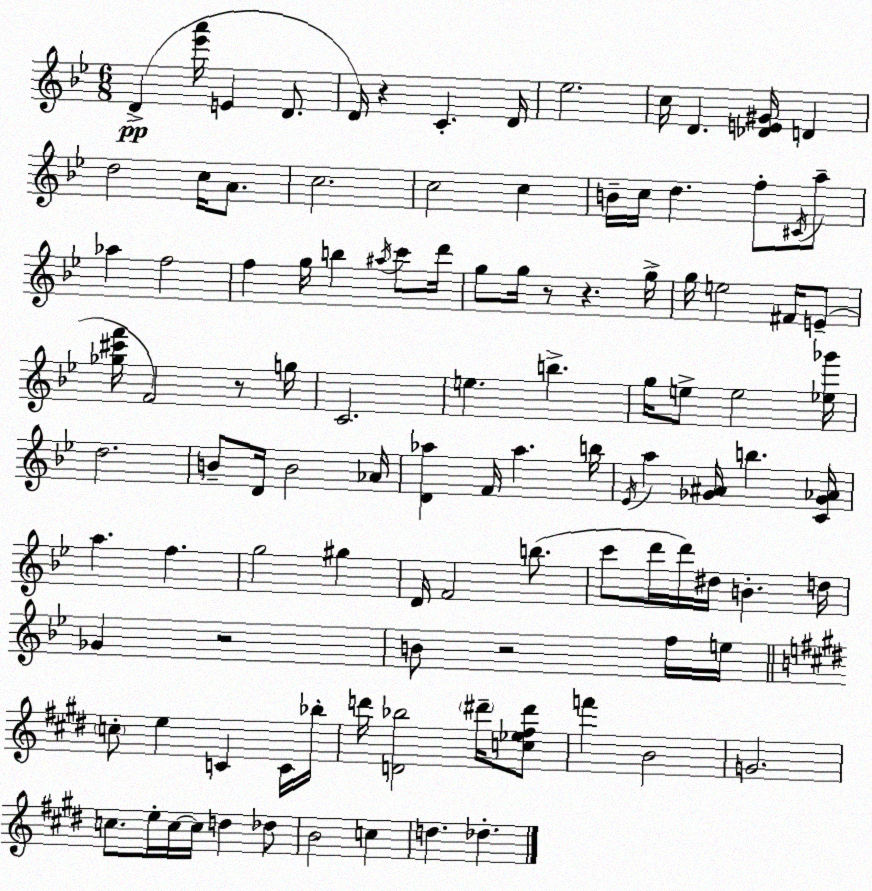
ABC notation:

X:1
T:
M:6/8
L:1/8
K:Gm
(!pp!!accent!D2 [e'a']/2 =E2 D3/2 | D/2) z2 .C3 D/2 | e6 | c/2 D3 [_D=E^G]/2 =D2 |
d4 c/2 A3/2 | c6 | c4 c2 | !tenuto!=B/2 c/2 d3 .f {/^C/2} !tenuto!a |
_a2 f4 | f2 g/2 =b2 {/^a/2} c' d'/2 | g g/2 z z3 !accent!g/2 | g/2 =e4 ^F/2 (!tenuto!=E |
[_g^c'f']/2 F4) z =g/2 | C6 | =e3 !accent!=b3 | g/2 !accent!=e =e4 [_e_g']/2 |
d6 | !tenuto!=B D/2 =B4 _A/2 | [D_a]2 F/2 _a3 =b/2 | {/E/2} a2 [_G^A]/2 =b3 [C_G_A]/2 |
a3 f3 | g4 ^g2 | D/2 F4 (=b3/2 | c' d'/2 d'/2) ^d/2 .=B3 =d/2 |
_G2 z4 | =B z4 f/2 =e/2 ||
K:E
.=c e2 =C2 =C/2 ._b/2 | =d'/2 [=D_b]4 !tenuto!^d'/2 [=c_ef^d'] | =f'2 B4 | =G6 |
=c3/2 .e/2 =c/2- =c/2 =d2 _d | B4 =c2 | =d3 ._d3 |]